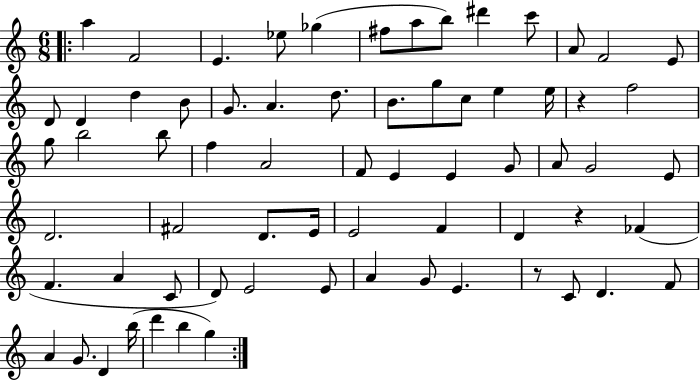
{
  \clef treble
  \numericTimeSignature
  \time 6/8
  \key c \major
  \repeat volta 2 { \bar ".|:" a''4 f'2 | e'4. ees''8 ges''4( | fis''8 a''8 b''8) dis'''4 c'''8 | a'8 f'2 e'8 | \break d'8 d'4 d''4 b'8 | g'8. a'4. d''8. | b'8. g''8 c''8 e''4 e''16 | r4 f''2 | \break g''8 b''2 b''8 | f''4 a'2 | f'8 e'4 e'4 g'8 | a'8 g'2 e'8 | \break d'2. | fis'2 d'8. e'16 | e'2 f'4 | d'4 r4 fes'4( | \break f'4. a'4 c'8 | d'8) e'2 e'8 | a'4 g'8 e'4. | r8 c'8 d'4. f'8 | \break a'4 g'8. d'4 b''16( | d'''4 b''4 g''4) | }
}